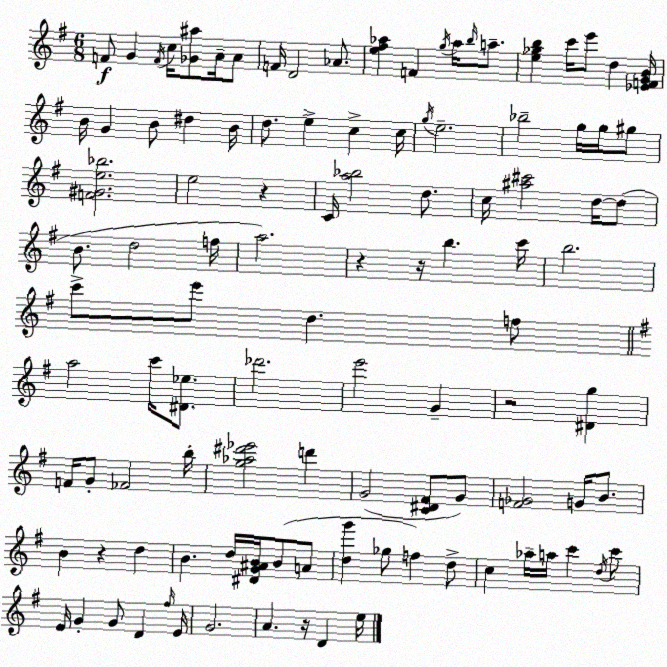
X:1
T:
M:6/8
L:1/8
K:G
!f!=F G2 {/=F/2} c/2 [_G^a] !tenuto!=A/2 =A | =F/2 D4 _A3/2 | [ef_a]2 =F2 {/g/2} _a/2 {b/2} !tenuto!=a3/2 | [e_gb]2 c'/2 e' d2 [_E=F=GB]/2 |
B/2 G2 B ^d2 B/2 | d3/2 !accent!e2 !accent!c2 c/2 | {/g/2} !tenuto!e6 | !tenuto!_b4 g/2 g/2 ^g |
[=F^Ge_b]6 | e4 z2 | C/2 [a_b]4 d3/2 | c/2 [^a^c']4 d/2- (d |
B3/2 d4 =f/2 | a6) | z2 z/2 b3 c'/2 | b6 |
!accent!c' e' d3 =f ||
K:Em
a4 c'/2 [^D_e]3/2 | _d'6 | e'4 !tenuto!G2 | z4 [^Dg]2 |
=F/2 .G _F4 .b/2 | [g_a^d'_e']4 =d'2 | (G4 [C^DF] G) | [=F_G]4 =G/2 B3/2 |
B2 z2 d2 | B3 d/2 [^DG^AB]/2 (B =A | [dg']2 _g =f2) !accent!d | c2 !tenuto!_a/2 =a/2 c'2 {/d/2} c' |
E/2 .G2 G D2 {f/2} E/2 | G6 | A3 z/2 D2 e/2 |]